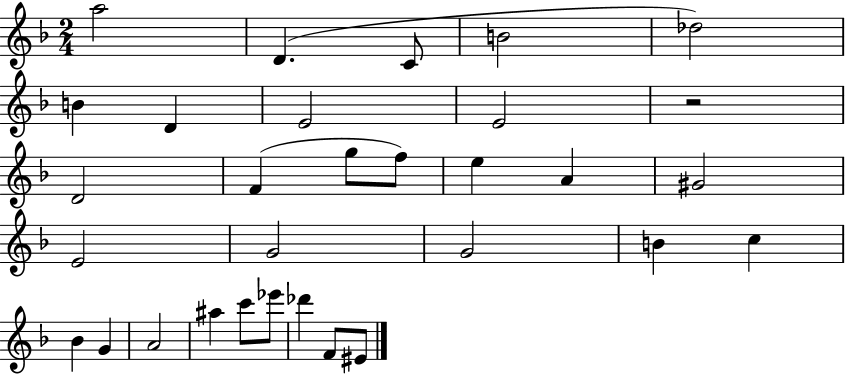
A5/h D4/q. C4/e B4/h Db5/h B4/q D4/q E4/h E4/h R/h D4/h F4/q G5/e F5/e E5/q A4/q G#4/h E4/h G4/h G4/h B4/q C5/q Bb4/q G4/q A4/h A#5/q C6/e Eb6/e Db6/q F4/e E#4/e